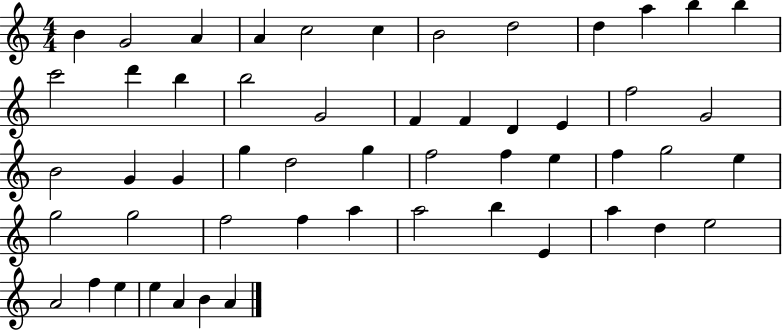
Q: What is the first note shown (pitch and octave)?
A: B4